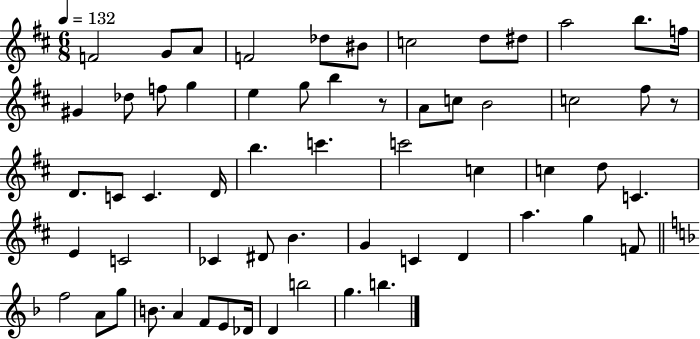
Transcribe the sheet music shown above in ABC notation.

X:1
T:
M:6/8
L:1/8
Q:1/4=132
K:D
=F4 G A | =F4 _d ^B | =c4 d ^d | a4 b3/2 =f/2 |
^G2 _d =f =g2 | e2 g b2 z | A =c B4 | =c4 f z |
D3/2 =C =C3 D/2 | b3 =c'3 | =c'4 =c2 | =c2 d =C3 |
E2 =C4 | _C2 ^D B3 | G2 =C2 D2 | a3 g2 =F ||
K:Dm
f4 A g | =B3/2 A2 F E _D/2 | D2 =b4 | g3 =b3 |]